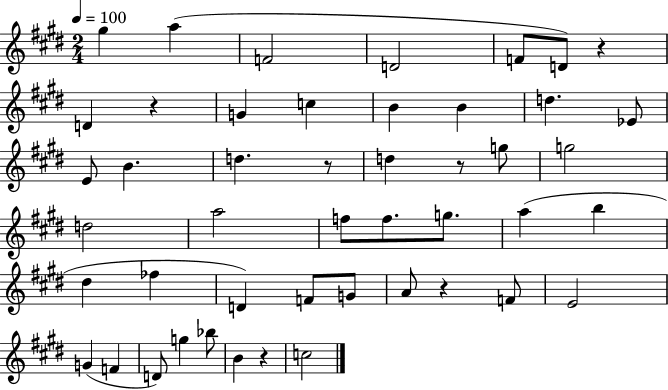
X:1
T:
M:2/4
L:1/8
Q:1/4=100
K:E
g2 (a2 | =F4 | =D4 | =F =D) z2 |
=D2 z2 | =G2 =c2 | B2 B2 | =d3 _E |
E B3 | =d3 z | =d2 z =g | =g4 |
=d4 | a4 | =f =f3/2 =g3/2 | (a2 b2 |
d2 _f2 | =D2) =F =G | A z2 =F | E4 |
(=G2 =F2 | =D) =g2 _b | B2 z2 | =c4 |]